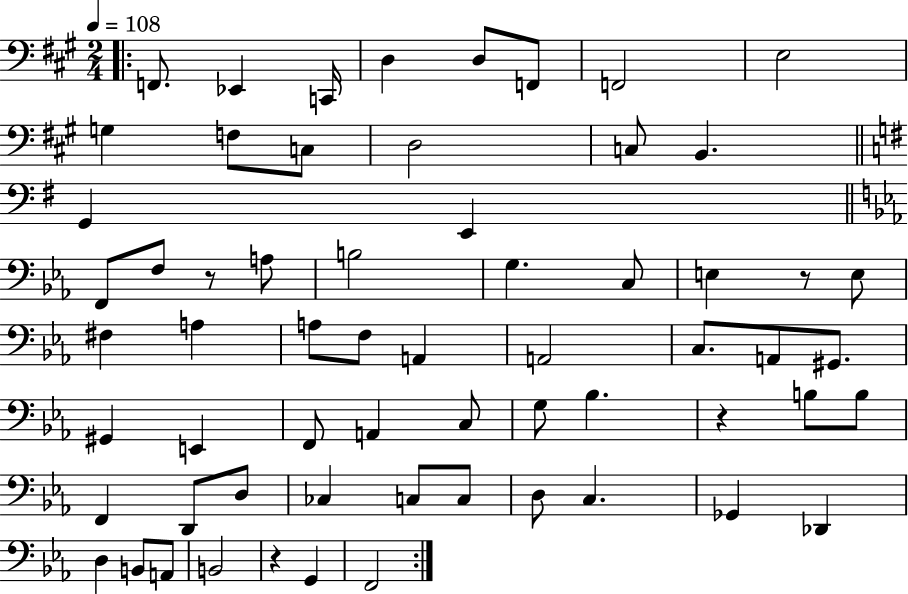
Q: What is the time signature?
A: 2/4